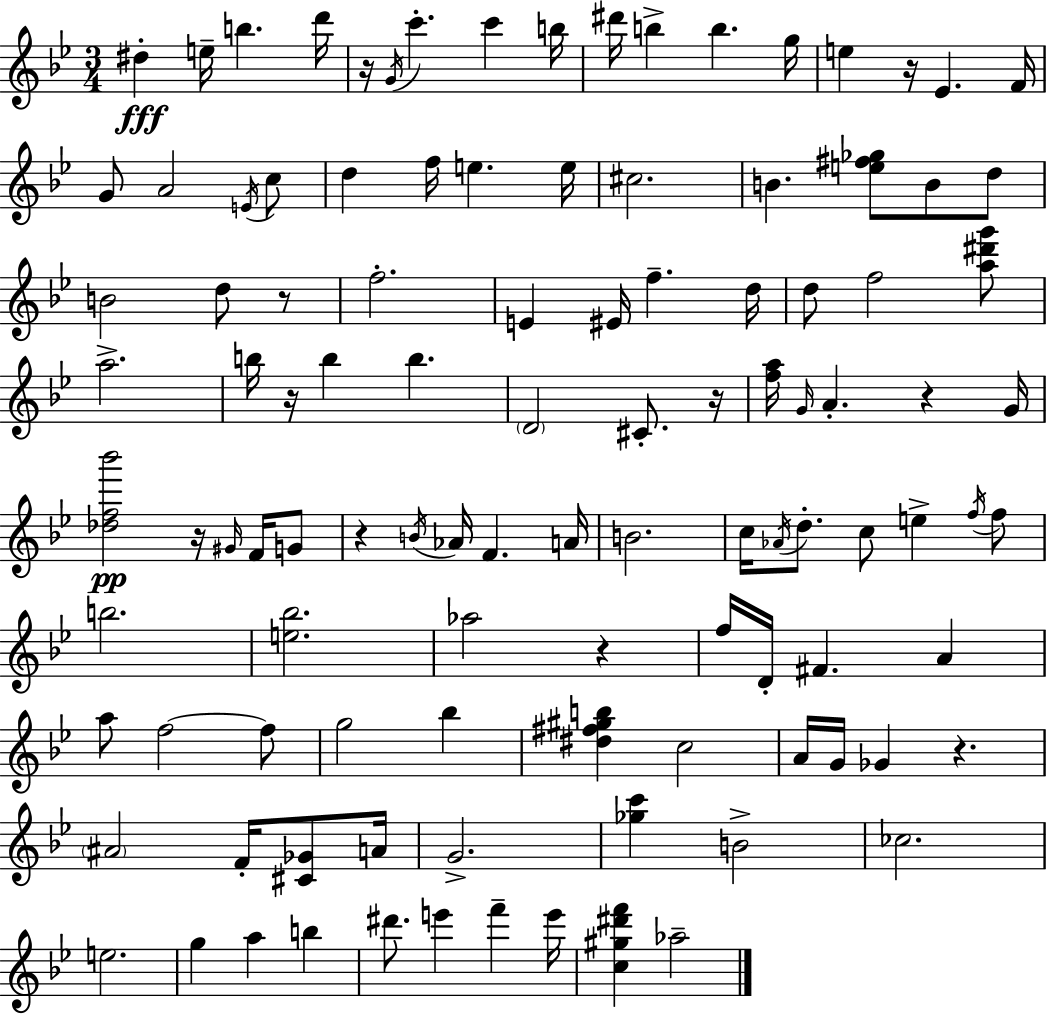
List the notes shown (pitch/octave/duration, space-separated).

D#5/q E5/s B5/q. D6/s R/s {G4/s} C6/q. C6/q B5/s D#6/s B5/q B5/q. G5/s E5/q R/s Eb4/q. F4/s G4/e A4/h {E4/s} C5/e D5/q F5/s E5/q. E5/s C#5/h. B4/q. [E5,F#5,Gb5]/e B4/e D5/e B4/h D5/e R/e F5/h. E4/q E#4/s F5/q. D5/s D5/e F5/h [A5,D#6,G6]/e A5/h. B5/s R/s B5/q B5/q. D4/h C#4/e. R/s [F5,A5]/s {G4/s} A4/q. R/q G4/s [Db5,F5,Bb6]/h R/s {G#4/s} F4/s G4/e R/q {B4/s} Ab4/s F4/q. A4/s B4/h. C5/s {Ab4/s} D5/e. C5/e E5/q {F5/s} F5/e B5/h. [E5,Bb5]/h. Ab5/h R/q F5/s D4/s F#4/q. A4/q A5/e F5/h F5/e G5/h Bb5/q [D#5,F#5,G#5,B5]/q C5/h A4/s G4/s Gb4/q R/q. A#4/h F4/s [C#4,Gb4]/e A4/s G4/h. [Gb5,C6]/q B4/h Cb5/h. E5/h. G5/q A5/q B5/q D#6/e. E6/q F6/q E6/s [C5,G#5,D#6,F6]/q Ab5/h